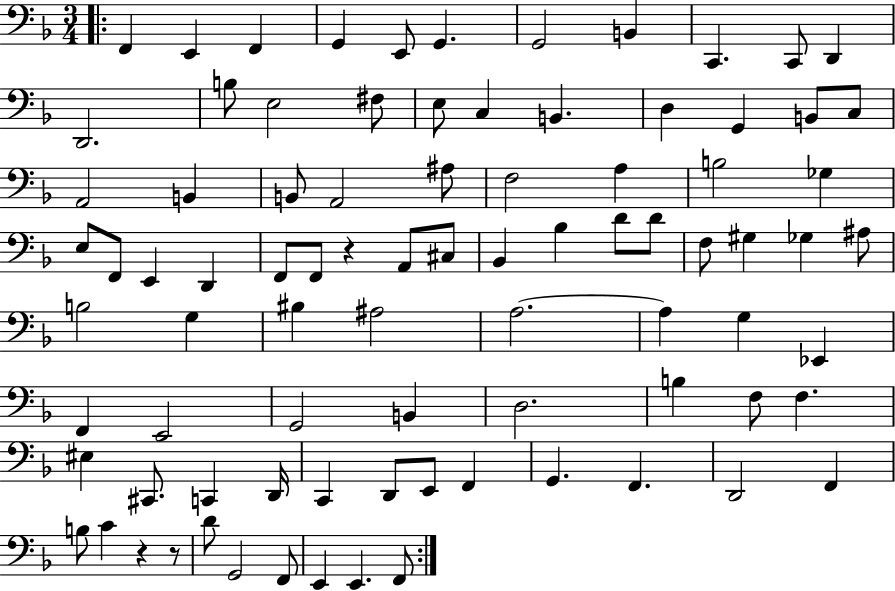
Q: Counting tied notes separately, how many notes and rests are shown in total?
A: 86